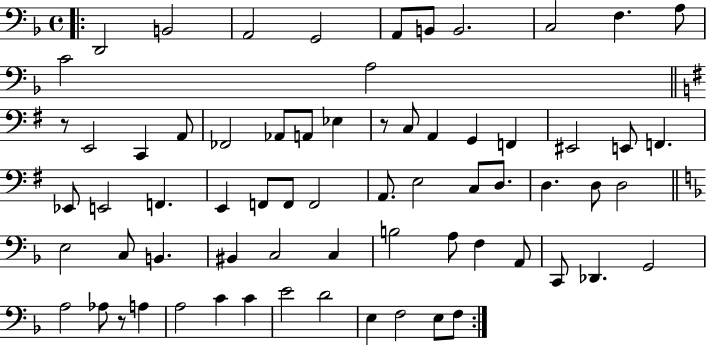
D2/h B2/h A2/h G2/h A2/e B2/e B2/h. C3/h F3/q. A3/e C4/h A3/h R/e E2/h C2/q A2/e Fb2/h Ab2/e A2/e Eb3/q R/e C3/e A2/q G2/q F2/q E#2/h E2/e F2/q. Eb2/e E2/h F2/q. E2/q F2/e F2/e F2/h A2/e. E3/h C3/e D3/e. D3/q. D3/e D3/h E3/h C3/e B2/q. B#2/q C3/h C3/q B3/h A3/e F3/q A2/e C2/e Db2/q. G2/h A3/h Ab3/e R/e A3/q A3/h C4/q C4/q E4/h D4/h E3/q F3/h E3/e F3/e